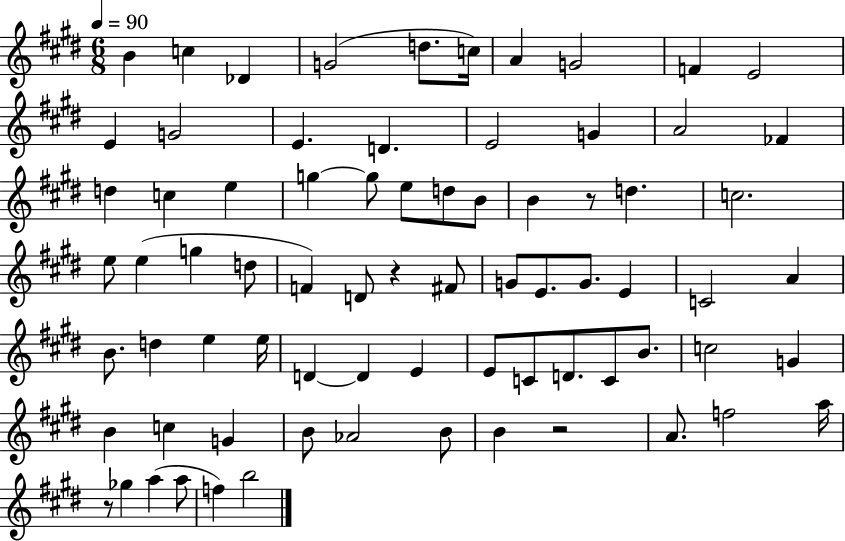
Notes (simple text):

B4/q C5/q Db4/q G4/h D5/e. C5/s A4/q G4/h F4/q E4/h E4/q G4/h E4/q. D4/q. E4/h G4/q A4/h Fb4/q D5/q C5/q E5/q G5/q G5/e E5/e D5/e B4/e B4/q R/e D5/q. C5/h. E5/e E5/q G5/q D5/e F4/q D4/e R/q F#4/e G4/e E4/e. G4/e. E4/q C4/h A4/q B4/e. D5/q E5/q E5/s D4/q D4/q E4/q E4/e C4/e D4/e. C4/e B4/e. C5/h G4/q B4/q C5/q G4/q B4/e Ab4/h B4/e B4/q R/h A4/e. F5/h A5/s R/e Gb5/q A5/q A5/e F5/q B5/h